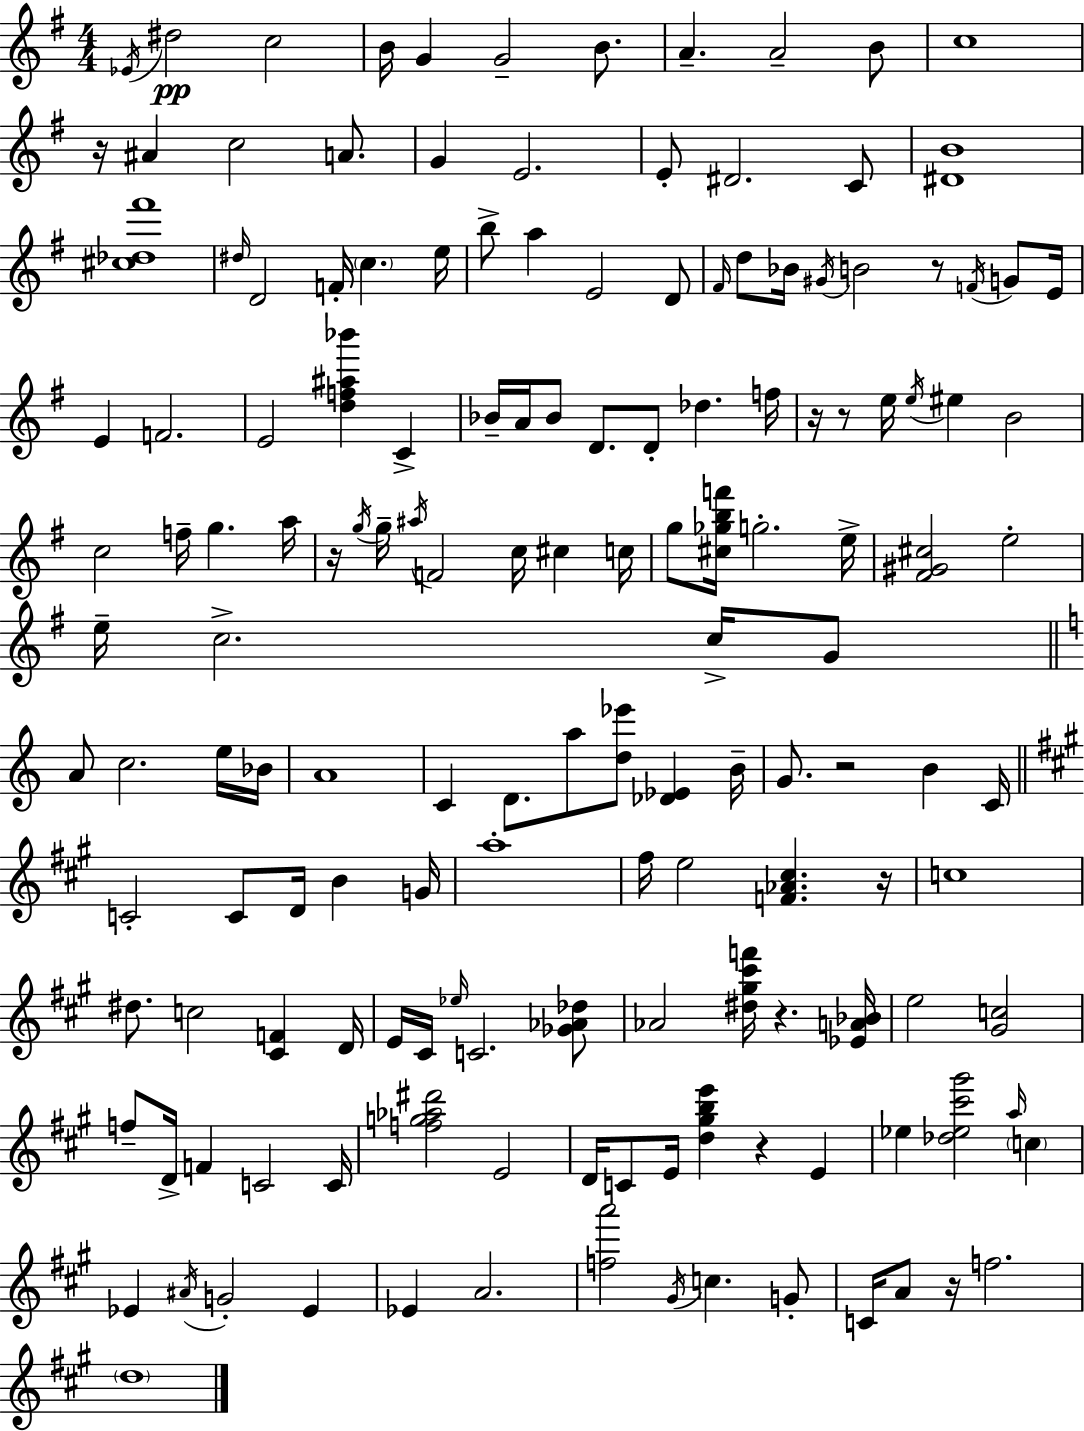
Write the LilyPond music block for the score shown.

{
  \clef treble
  \numericTimeSignature
  \time 4/4
  \key e \minor
  \acciaccatura { ees'16 }\pp dis''2 c''2 | b'16 g'4 g'2-- b'8. | a'4.-- a'2-- b'8 | c''1 | \break r16 ais'4 c''2 a'8. | g'4 e'2. | e'8-. dis'2. c'8 | <dis' b'>1 | \break <cis'' des'' fis'''>1 | \grace { dis''16 } d'2 f'16-. \parenthesize c''4. e''16 | b''8-> a''4 e'2 d'8 | \grace { fis'16 } d''8 bes'16 \acciaccatura { gis'16 } b'2 r8 \acciaccatura { f'16 } g'8 e'16 | \break e'4 f'2. | e'2 <d'' f'' ais'' bes'''>4 c'4-> | bes'16-- a'16 bes'8 d'8. d'8-. des''4. f''16 | r16 r8 e''16 \acciaccatura { e''16 } eis''4 b'2 | \break c''2 f''16-- g''4. a''16 | r16 \acciaccatura { g''16 } g''16-- \acciaccatura { ais''16 } f'2 c''16 cis''4 c''16 | g''8 <cis'' ges'' b'' f'''>16 g''2.-. e''16-> | <fis' gis' cis''>2 e''2-. | \break e''16-- c''2.-> c''16-> g'8 | \bar "||" \break \key c \major a'8 c''2. e''16 bes'16 | a'1 | c'4 d'8. a''8 <d'' ees'''>8 <des' ees'>4 b'16-- | g'8. r2 b'4 c'16 | \break \bar "||" \break \key a \major c'2-. c'8 d'16 b'4 g'16 | a''1-. | fis''16 e''2 <f' aes' cis''>4. r16 | c''1 | \break dis''8. c''2 <cis' f'>4 d'16 | e'16 cis'16 \grace { ees''16 } c'2. <ges' aes' des''>8 | aes'2 <dis'' gis'' cis''' f'''>16 r4. <ees' a' bes'>16 | e''2 <gis' c''>2 | \break f''8-- d'16-> f'4 c'2 c'16 | <f'' g'' aes'' dis'''>2 e'2 | d'16 c'8 e'16 <d'' gis'' b'' e'''>4 r4 e'4 | ees''4 <des'' ees'' cis''' gis'''>2 \grace { a''16 } \parenthesize c''4 | \break ees'4 \acciaccatura { ais'16 } g'2-. ees'4 | ees'4 a'2. | <f'' a'''>2 \acciaccatura { gis'16 } c''4. g'8-. | c'16 a'8 r16 f''2. | \break \parenthesize d''1 | \bar "|."
}